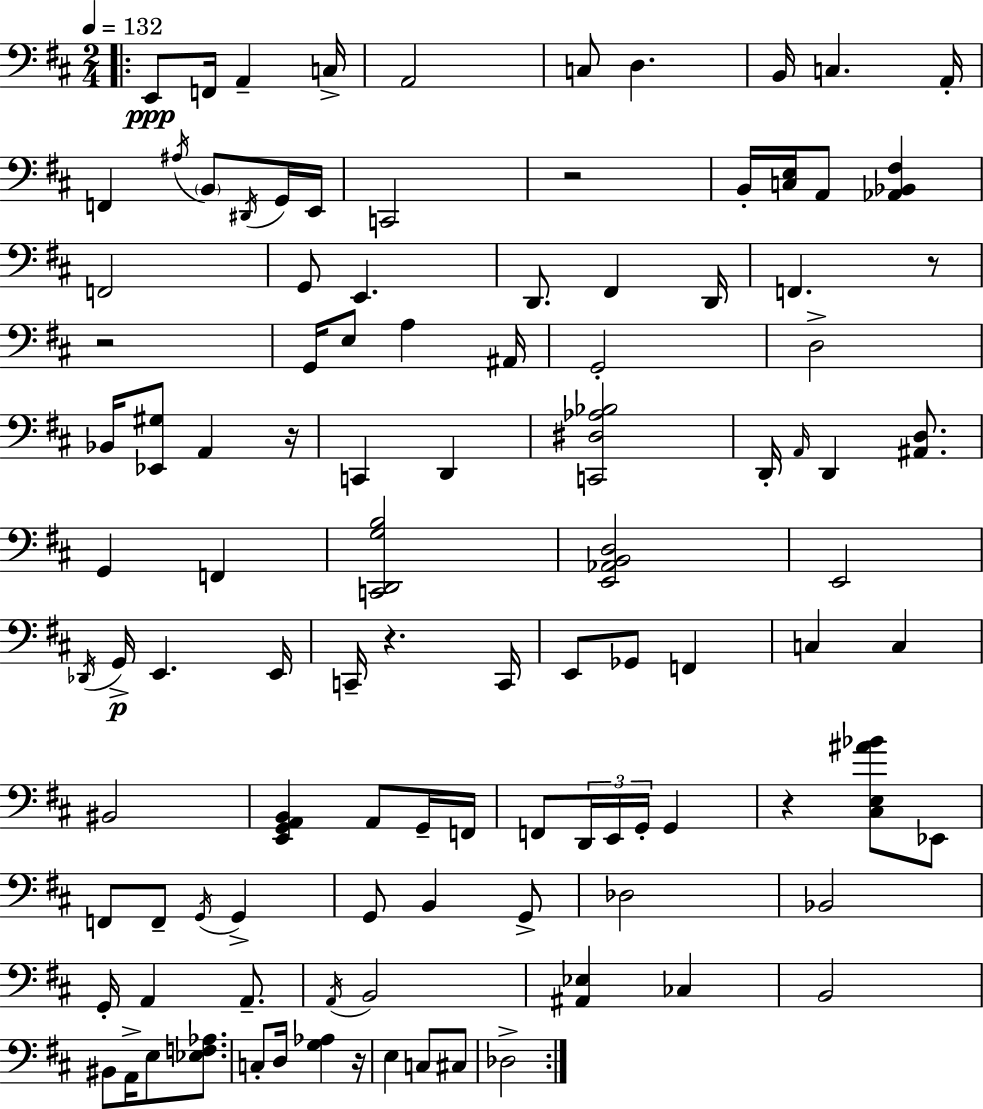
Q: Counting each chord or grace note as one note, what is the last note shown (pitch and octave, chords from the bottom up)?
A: Db3